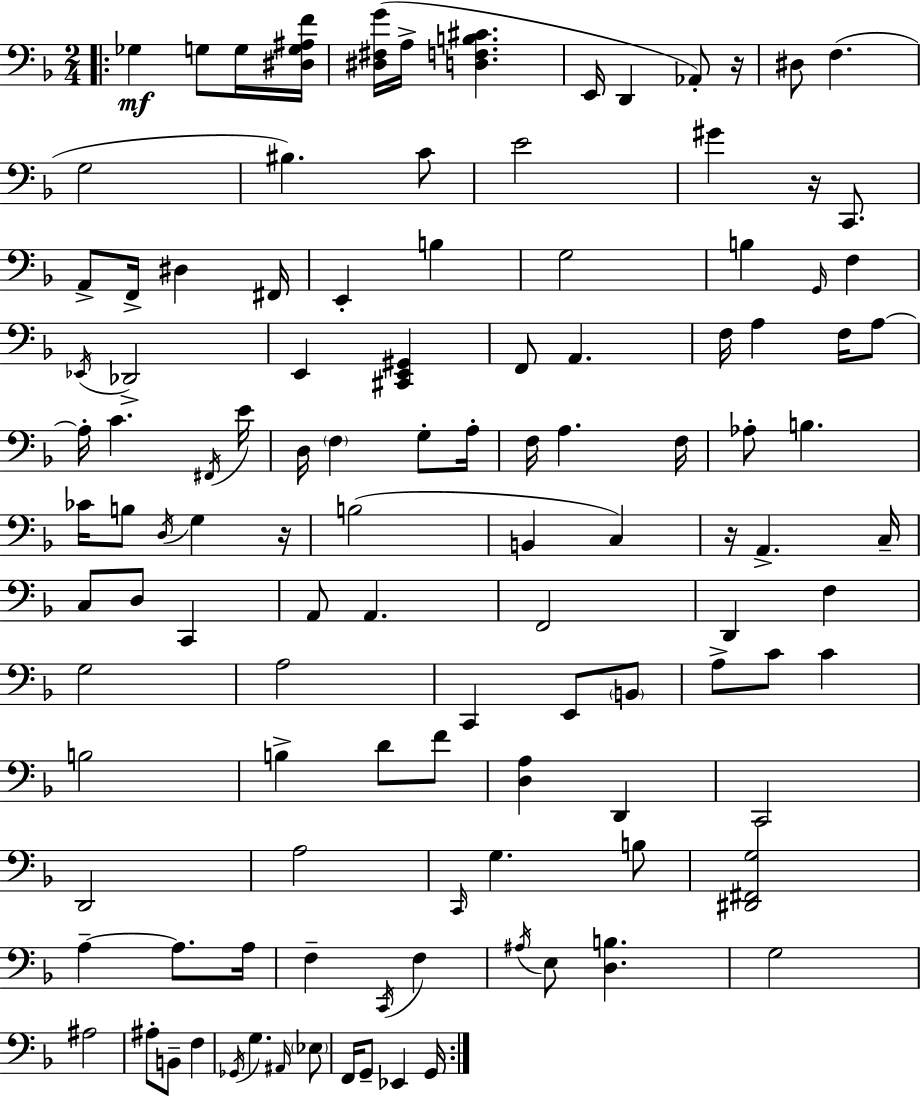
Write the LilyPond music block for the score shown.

{
  \clef bass
  \numericTimeSignature
  \time 2/4
  \key f \major
  \repeat volta 2 { \bar ".|:" ges4\mf g8 g16 <dis g ais f'>16 | <dis fis g'>16( a16-> <d f b cis'>4. | e,16 d,4 aes,8-.) r16 | dis8 f4.( | \break g2 | bis4.) c'8 | e'2 | gis'4 r16 c,8. | \break a,8-> f,16-> dis4 fis,16 | e,4-. b4 | g2 | b4 \grace { g,16 } f4 | \break \acciaccatura { ees,16 } des,2-> | e,4 <cis, e, gis,>4 | f,8 a,4. | f16 a4 f16 a8~ | \break a16-. c'4. \acciaccatura { fis,16 } e'16 | d16 \parenthesize f4 g8-. a16-. | f16 a4. f16 | aes8-. b4. | \break ces'16 b8 \acciaccatura { d16 } g4 r16 | b2( | b,4 c4) | r16 a,4.-> c16-- | \break c8 d8 c,4 | a,8 a,4. | f,2 | d,4 f4 | \break g2 | a2 | c,4 e,8 \parenthesize b,8 | a8-> c'8 c'4 | \break b2 | b4-> d'8 f'8 | <d a>4 d,4 | c,2 | \break d,2 | a2 | \grace { c,16 } g4. b8 | <dis, fis, g>2 | \break a4--~ a8. a16 | f4-- \acciaccatura { c,16 } f4 | \acciaccatura { ais16 } e8 <d b>4. | g2 | \break ais2 | ais8-. b,8-- f4 | \acciaccatura { ges,16 } g4. \grace { ais,16 } \parenthesize ees8 | f,16 g,8-- ees,4 g,16 | \break }
}